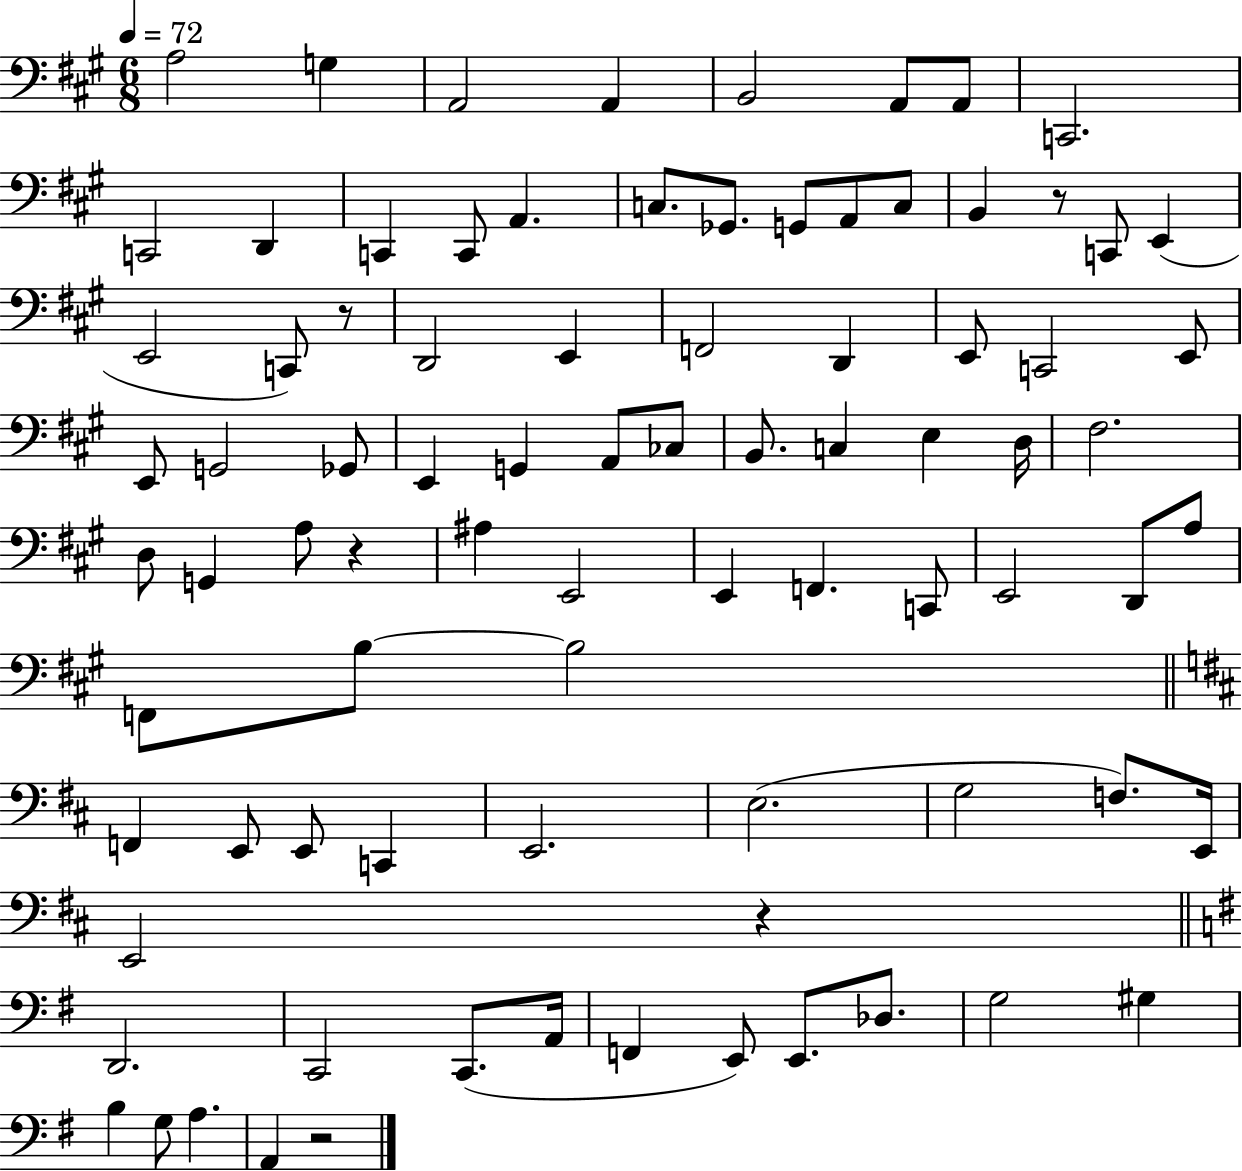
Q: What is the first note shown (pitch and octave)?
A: A3